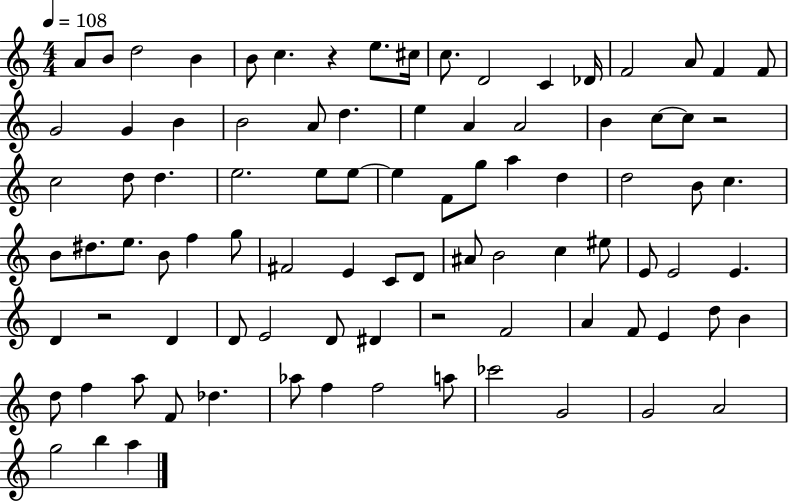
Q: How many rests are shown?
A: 4